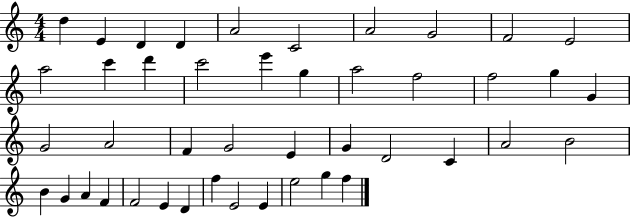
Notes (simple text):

D5/q E4/q D4/q D4/q A4/h C4/h A4/h G4/h F4/h E4/h A5/h C6/q D6/q C6/h E6/q G5/q A5/h F5/h F5/h G5/q G4/q G4/h A4/h F4/q G4/h E4/q G4/q D4/h C4/q A4/h B4/h B4/q G4/q A4/q F4/q F4/h E4/q D4/q F5/q E4/h E4/q E5/h G5/q F5/q